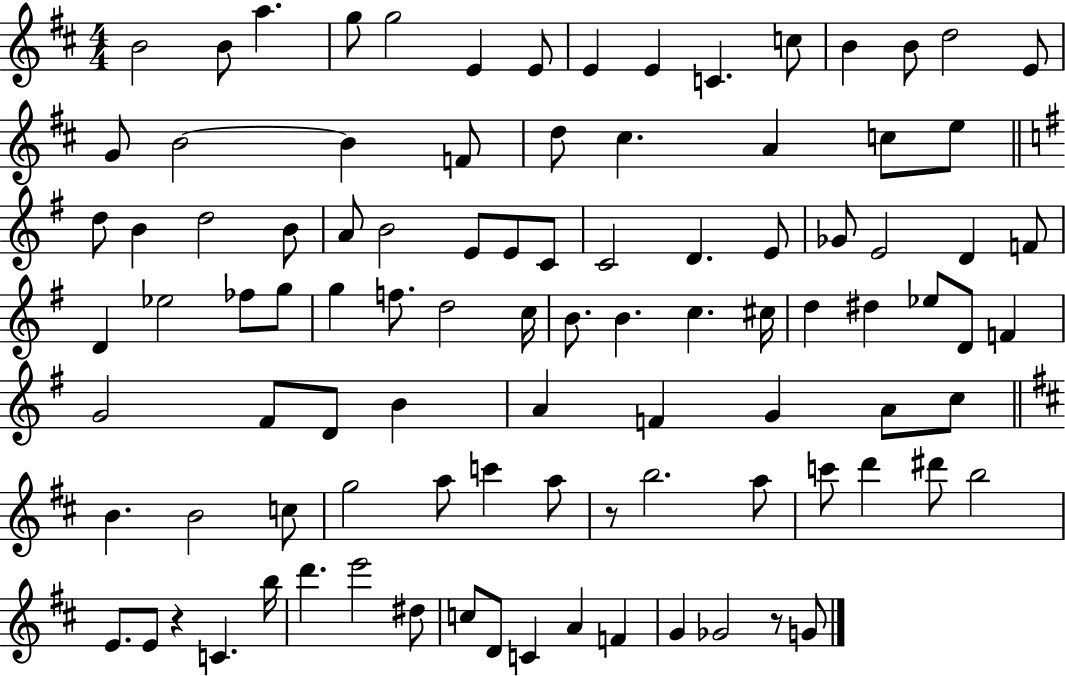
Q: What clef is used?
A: treble